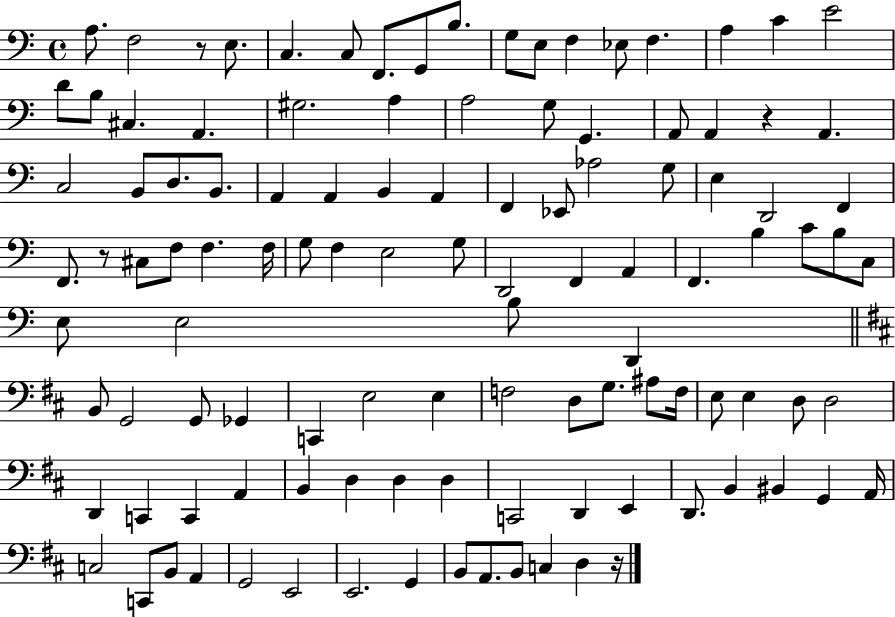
X:1
T:
M:C
L:1/8
K:C clef=bass
A,3/2 F,4 z E,3/2 | C,3 C, F,,3/2 G,, B,3/2 | G, E, F,2 _E, F,3 | A,2 C2 E4 |
D B, ^C,3 A,,3 | ^G,6 A,2 | A,4 G, G,,3 | A,, A,,2 z2 A,,3 |
C,4 B,, D,3/2 B,,3/2 | A,,2 A,,2 B,,2 A,,2 | F,,2 _E,, _A,4 G, | E,2 D,,4 F,,2 |
F,,3/2 z ^C, F, F,3 F,/2 | G, F,2 E,4 G, | D,,4 F,,2 A,,2 | F,,3 B,2 C B, C, |
E, E,4 B, D,,2 ||
K:D clef=bass
B,, G,,4 G,, _G,,2 | =C,,2 E,4 E,2 | =F,4 D, G,3/2 ^A, =F,/2 | E, E,2 D, D,4 |
D,,2 =C,,2 =C,,2 A,,2 | B,,2 D,2 D,2 D,2 | =C,,4 D,,2 E,,2 | D,,3/2 B,,2 ^B,,2 G,,2 A,,/2 |
=C,4 =C,, B,, A,,2 | G,,4 E,,4 | E,,6 G,,2 | B,, A,,3/2 B,, =C,2 D,2 z/2 |]